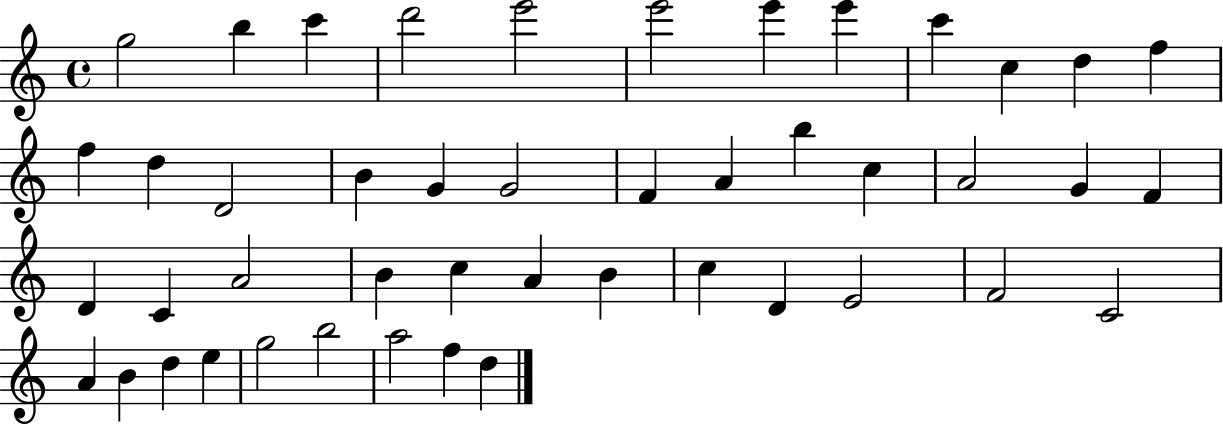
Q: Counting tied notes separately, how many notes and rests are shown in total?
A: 46